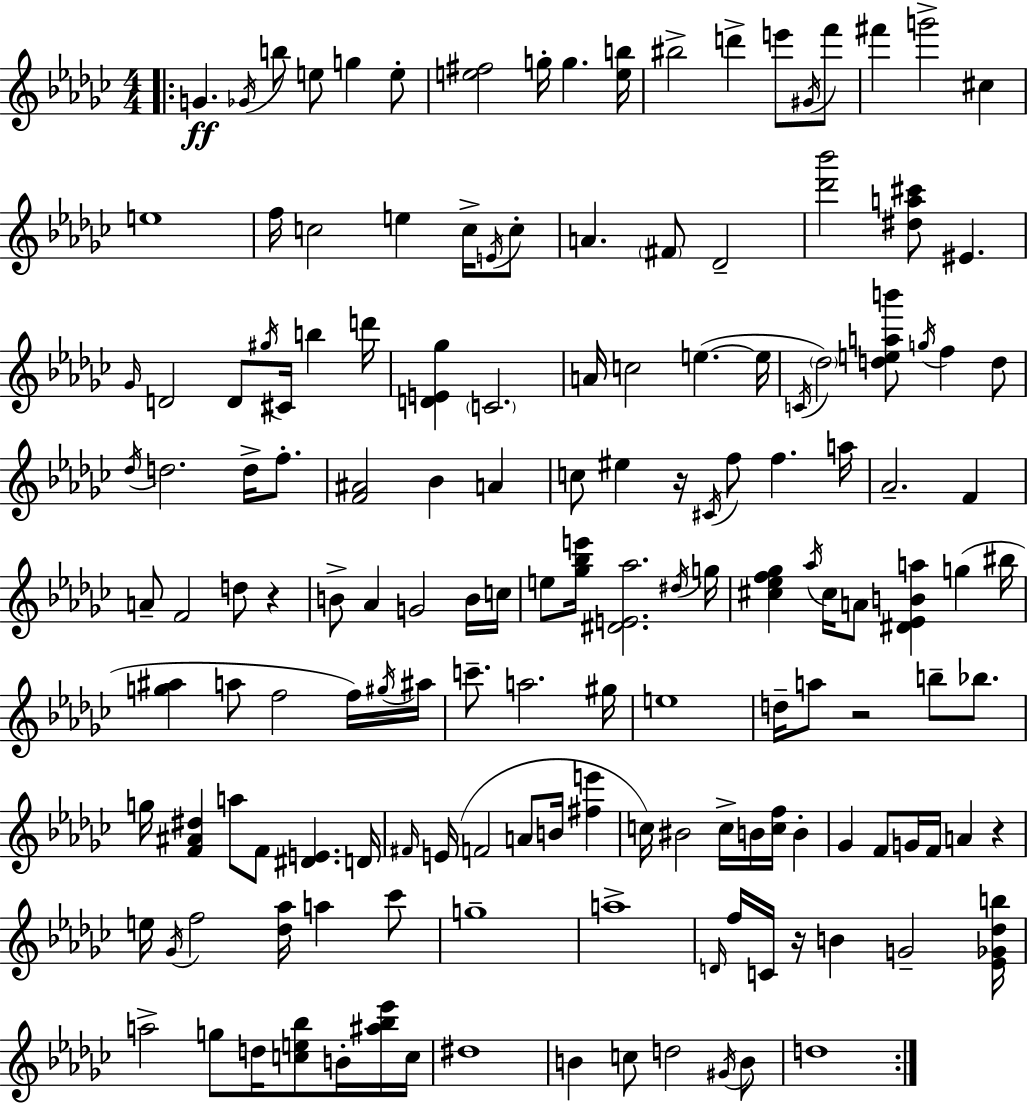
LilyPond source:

{
  \clef treble
  \numericTimeSignature
  \time 4/4
  \key ees \minor
  \repeat volta 2 { \bar ".|:" g'4.\ff \acciaccatura { ges'16 } b''8 e''8 g''4 e''8-. | <e'' fis''>2 g''16-. g''4. <e'' b''>16 | bis''2-> d'''4-> e'''8 \acciaccatura { gis'16 } f'''8 | fis'''4 g'''2-> cis''4 | \break e''1 | f''16 c''2 e''4 c''16-> \acciaccatura { e'16 } c''8-. | a'4. \parenthesize fis'8 des'2-- | <des''' bes'''>2 <dis'' a'' cis'''>8 eis'4. | \break \grace { ges'16 } d'2 d'8 \acciaccatura { gis''16 } cis'16 b''4 d'''16 | <d' e' ges''>4 \parenthesize c'2. | a'16 c''2 e''4.~( e''16 | \acciaccatura { c'16 } \parenthesize des''2) <d'' e'' a'' b'''>8 \acciaccatura { g''16 } f''4 d''8 | \break \acciaccatura { des''16 } d''2. d''16-> f''8.-. | <f' ais'>2 bes'4 a'4 | c''8 eis''4 r16 \acciaccatura { cis'16 } f''8 f''4. a''16 | aes'2.-- f'4 | \break a'8-- f'2 d''8 r4 | b'8-> aes'4 g'2 b'16 c''16 | e''8 <ges'' bes'' e'''>16 <dis' e' aes''>2. \acciaccatura { dis''16 } g''16 | <cis'' ees'' f'' ges''>4 \acciaccatura { aes''16 } cis''16 a'8 <dis' ees' b' a''>4 g''4( bis''16 | \break <g'' ais''>4 a''8 f''2 f''16) \acciaccatura { gis''16 } ais''16 | c'''8.-- a''2. gis''16 | e''1 | d''16-- a''8 r2 b''8-- bes''8. | \break g''16 <f' ais' dis''>4 a''8 f'8 <dis' e'>4. d'16 | \grace { fis'16 } e'16( f'2 a'8 b'16 <fis'' e'''>4 | c''16) bis'2 c''16-> b'16 <c'' f''>16 b'4-. | ges'4 f'8 g'16 f'16 a'4 r4 | \break e''16 \acciaccatura { ges'16 } f''2 <des'' aes''>16 a''4 ces'''8 | g''1-- | a''1-> | \grace { d'16 } f''16 c'16 r16 b'4 g'2-- <ees' ges' des'' b''>16 | \break a''2-> g''8 d''16 <c'' e'' bes''>8 b'16-. <ais'' bes'' ees'''>16 c''16 | dis''1 | b'4 c''8 d''2 \acciaccatura { gis'16 } b'8 | d''1 | \break }
}